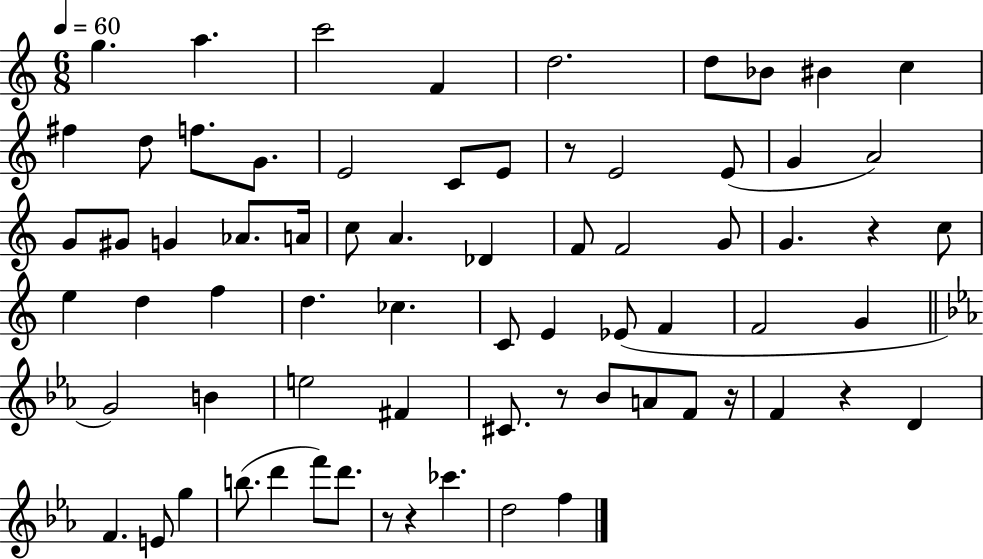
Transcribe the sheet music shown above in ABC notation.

X:1
T:
M:6/8
L:1/8
Q:1/4=60
K:C
g3 a3 | c'4 F2 | d6 | d _B ^B2 c2 |
^f2 d =f3/2 G3/2 | E4 C E | z E4 (E | G2 A4) |
G ^G =G2 _A3/2 =A/2 | c A3 _D2 | F F4 G | G3 z2 c |
e2 d2 f2 | d3 _c3 | C E2 (_E F2 | F4 G2 ||
K:Cm
G4) =B2 | =e4 ^F2 | ^C3/2 z B =A F z/2 | F2 z2 D2 |
F3 =E g2 | (=b3/2 d'2 f') d'3/2 | z z2 _c'3 | d4 f2 |]